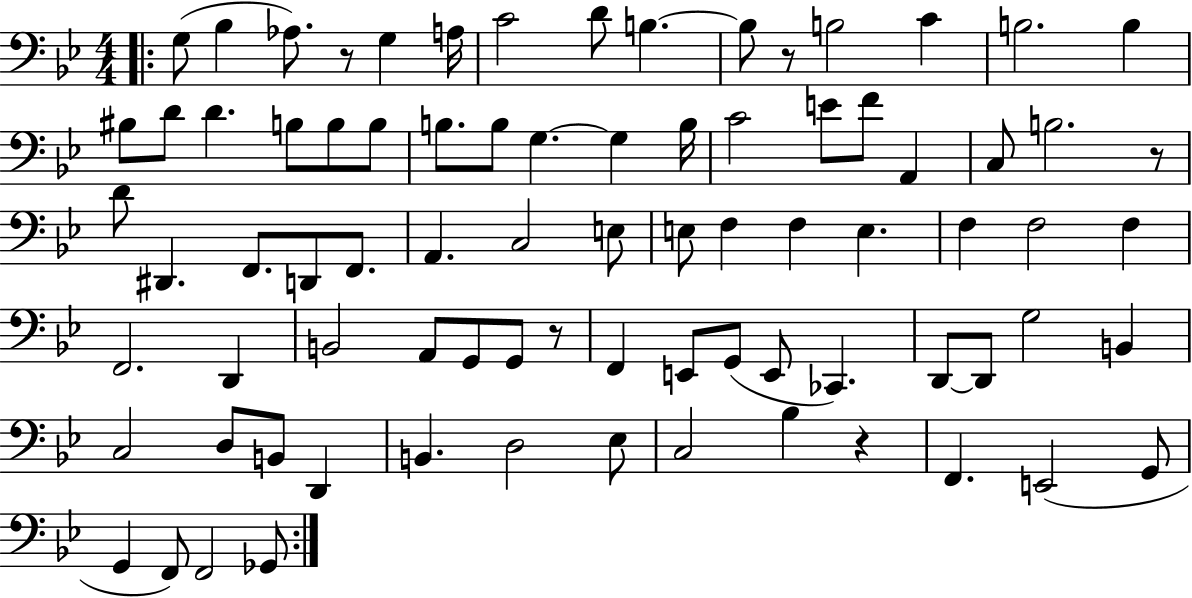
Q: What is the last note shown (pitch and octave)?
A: Gb2